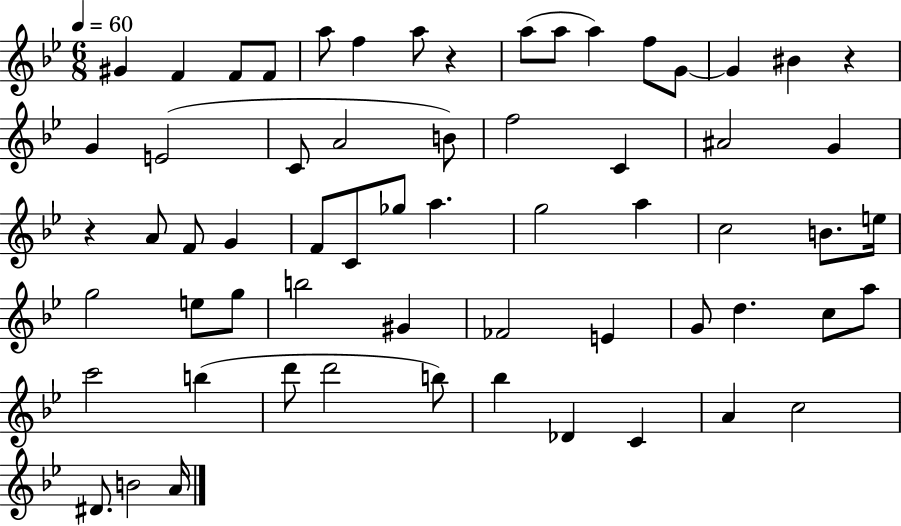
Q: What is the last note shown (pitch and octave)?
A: A4